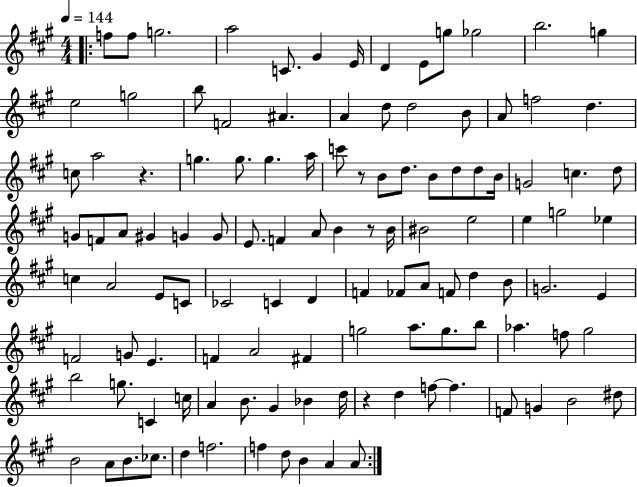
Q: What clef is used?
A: treble